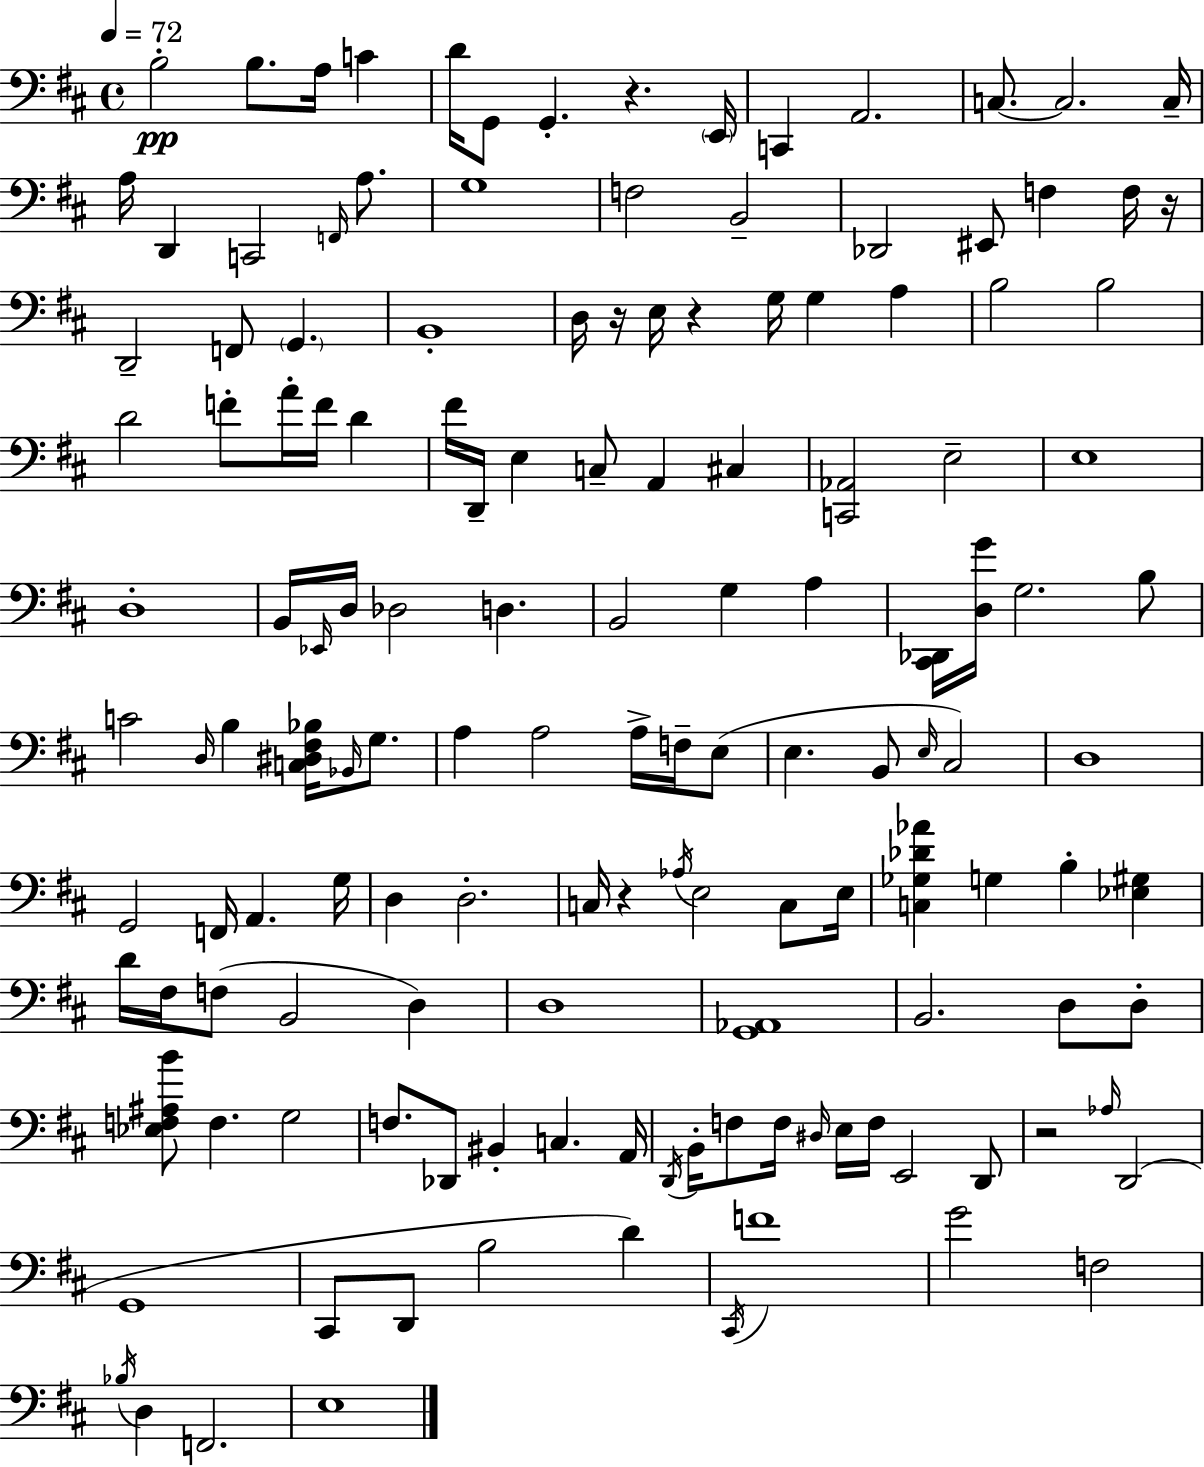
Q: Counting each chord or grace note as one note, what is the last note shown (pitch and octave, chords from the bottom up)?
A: E3